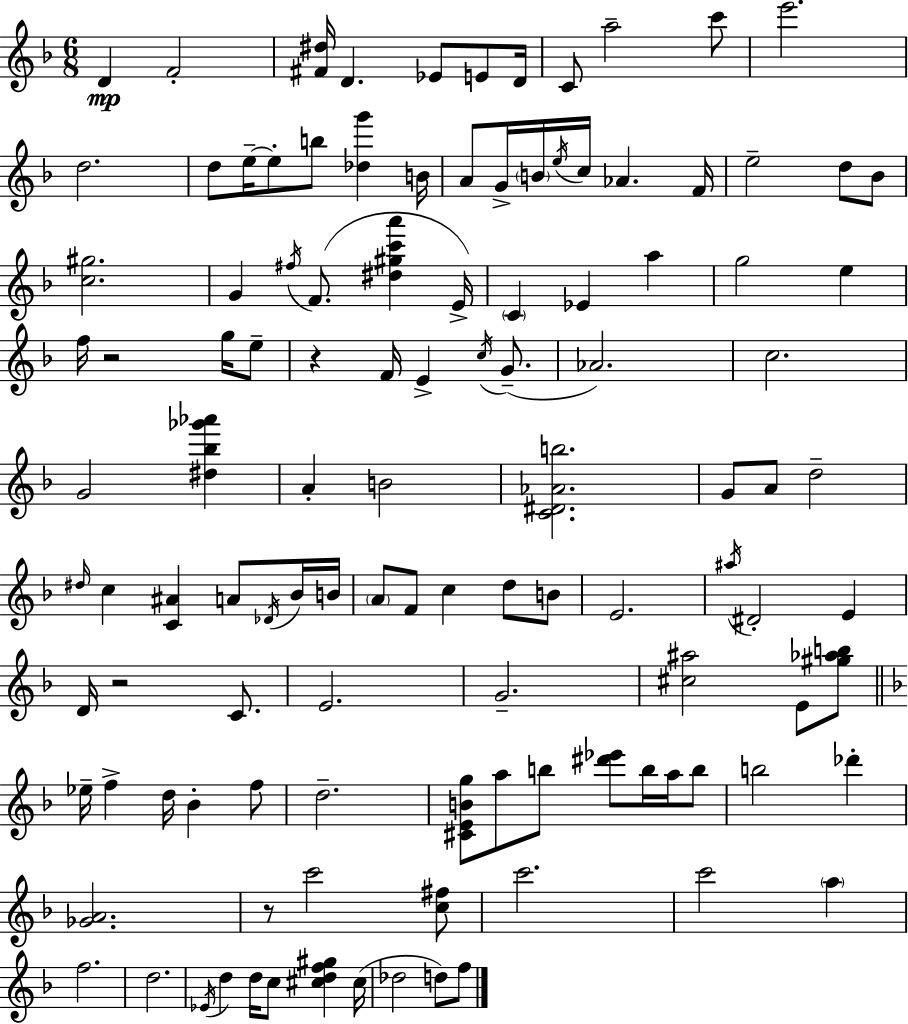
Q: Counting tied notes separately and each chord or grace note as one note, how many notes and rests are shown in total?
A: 115